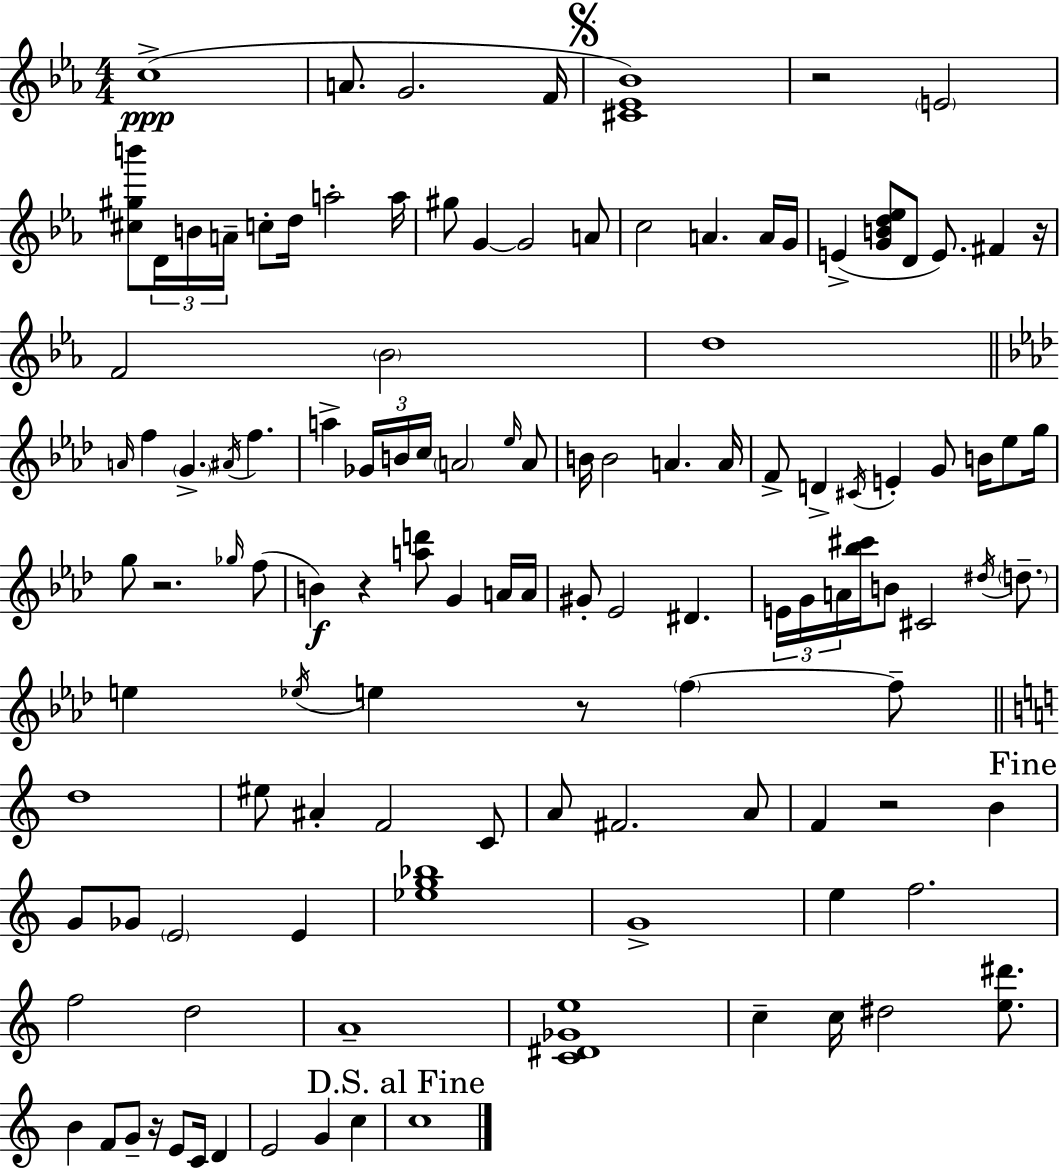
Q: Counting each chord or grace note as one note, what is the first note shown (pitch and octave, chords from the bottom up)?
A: C5